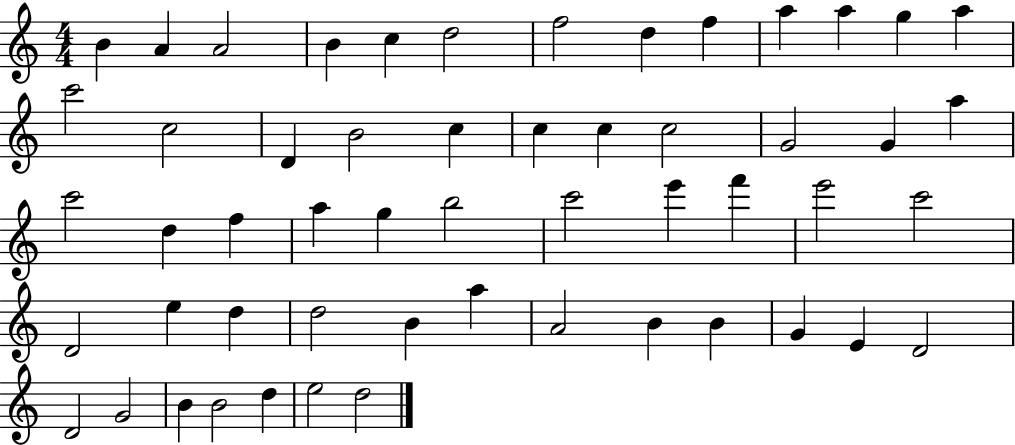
{
  \clef treble
  \numericTimeSignature
  \time 4/4
  \key c \major
  b'4 a'4 a'2 | b'4 c''4 d''2 | f''2 d''4 f''4 | a''4 a''4 g''4 a''4 | \break c'''2 c''2 | d'4 b'2 c''4 | c''4 c''4 c''2 | g'2 g'4 a''4 | \break c'''2 d''4 f''4 | a''4 g''4 b''2 | c'''2 e'''4 f'''4 | e'''2 c'''2 | \break d'2 e''4 d''4 | d''2 b'4 a''4 | a'2 b'4 b'4 | g'4 e'4 d'2 | \break d'2 g'2 | b'4 b'2 d''4 | e''2 d''2 | \bar "|."
}